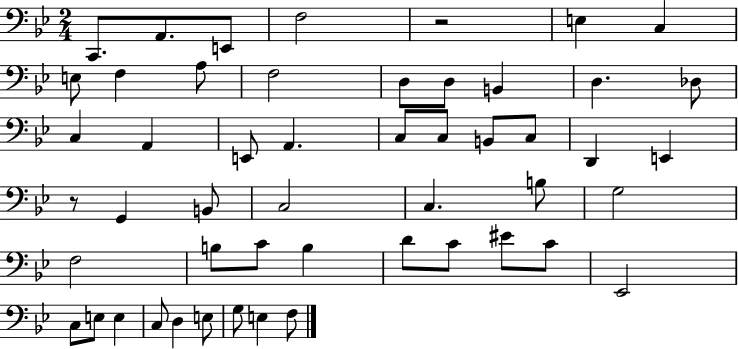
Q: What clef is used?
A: bass